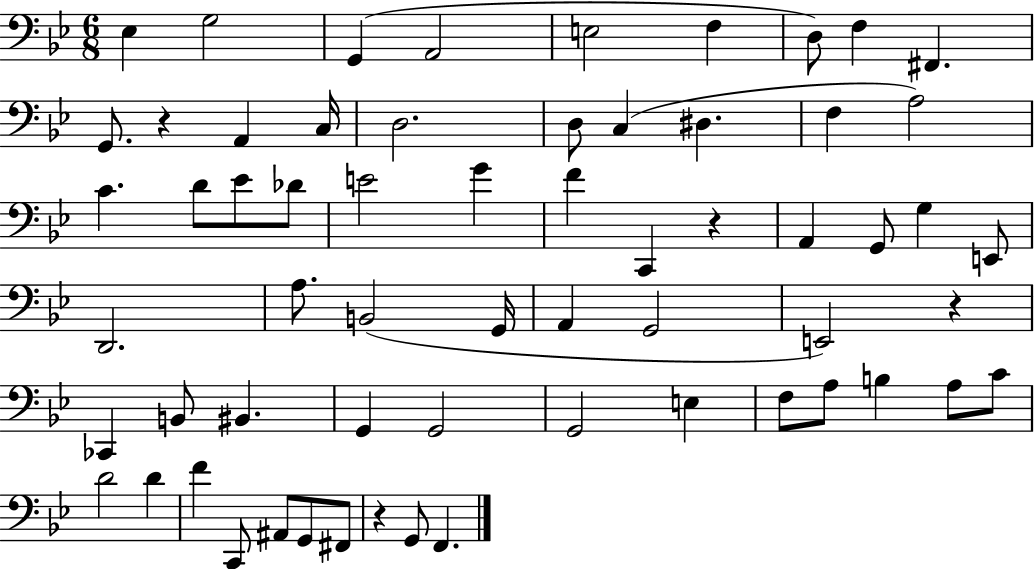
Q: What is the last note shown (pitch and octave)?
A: F2